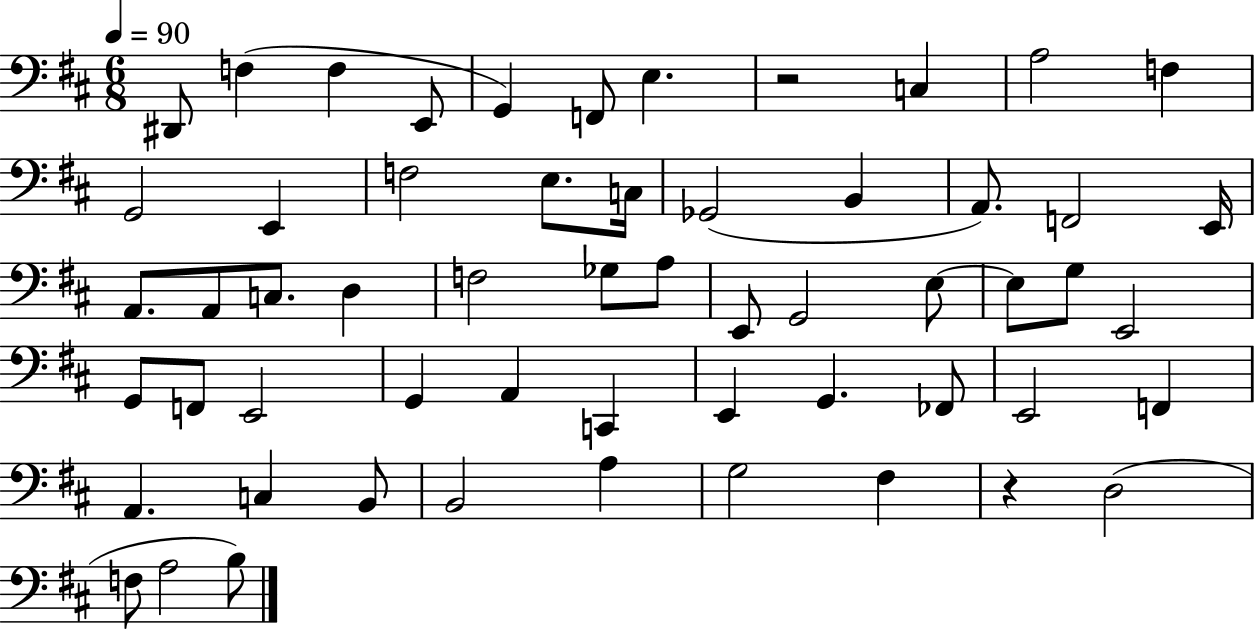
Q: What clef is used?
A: bass